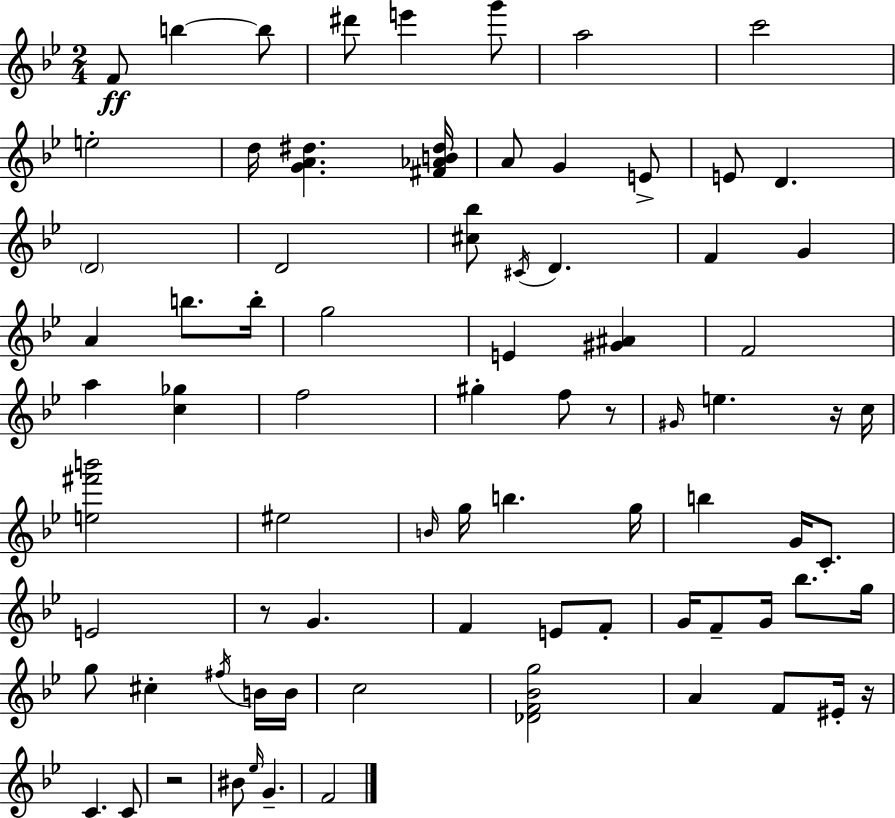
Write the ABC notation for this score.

X:1
T:
M:2/4
L:1/8
K:Gm
!ff!F =b2- =b | ^d' =e'2 g' | a4 | c'4 |
.=e4 | d/2 [GA^d]3 [^F_A=B^d]/2 | A G2 !accent!=E | =E D3 |
D4 | D4 | [^cb] {/^C/2} D3 | F2 G2 |
A2 =b3/2 .=b/2 | g4 | =E2 [^G^A]2 | F4 |
a2 [c_g]2 | f4 | .^g2 f z | {^G/2} =e3 z/2 c/2 |
[=e^f'=b']4 | ^e4 | {=B/2} g/2 =b3 g/2 | =b2 G/2 .C3/2 |
=E4 | z G3 | F2 =E .F | G/2 !tenuto!F G/2 b3/2 g/2 |
g .^c2 {/^f/2} =B/2 =B/2 | c4 | [_DFBg]4 | A2 F .^E/2 z/2 |
C3 C | z4 | ^B {e/2} !tenuto!G3 | F4 |]